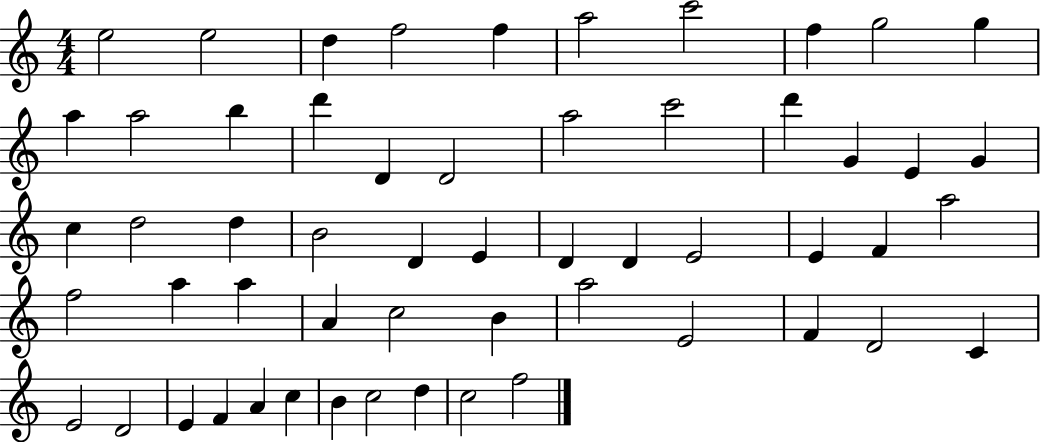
{
  \clef treble
  \numericTimeSignature
  \time 4/4
  \key c \major
  e''2 e''2 | d''4 f''2 f''4 | a''2 c'''2 | f''4 g''2 g''4 | \break a''4 a''2 b''4 | d'''4 d'4 d'2 | a''2 c'''2 | d'''4 g'4 e'4 g'4 | \break c''4 d''2 d''4 | b'2 d'4 e'4 | d'4 d'4 e'2 | e'4 f'4 a''2 | \break f''2 a''4 a''4 | a'4 c''2 b'4 | a''2 e'2 | f'4 d'2 c'4 | \break e'2 d'2 | e'4 f'4 a'4 c''4 | b'4 c''2 d''4 | c''2 f''2 | \break \bar "|."
}